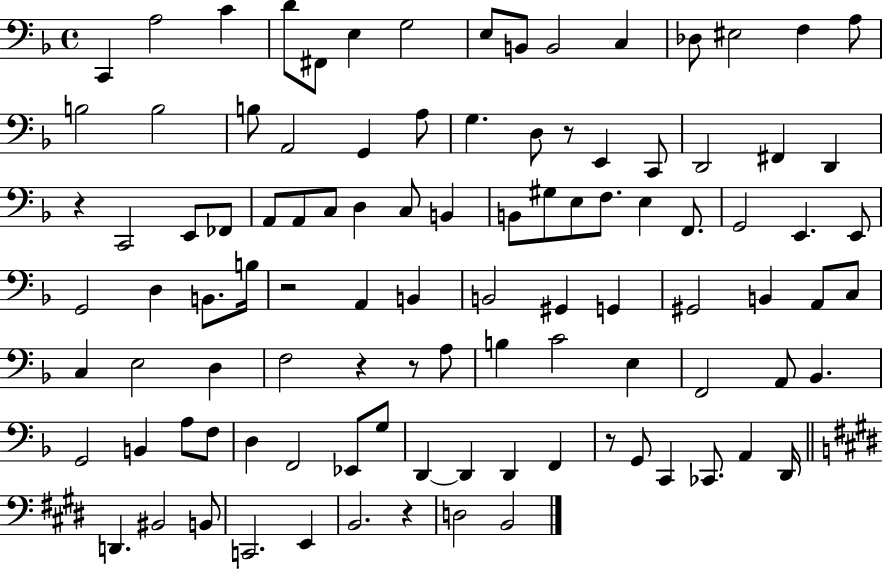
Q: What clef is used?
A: bass